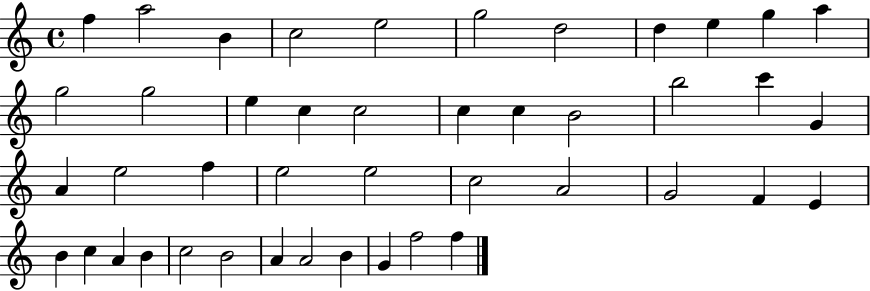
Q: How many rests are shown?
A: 0